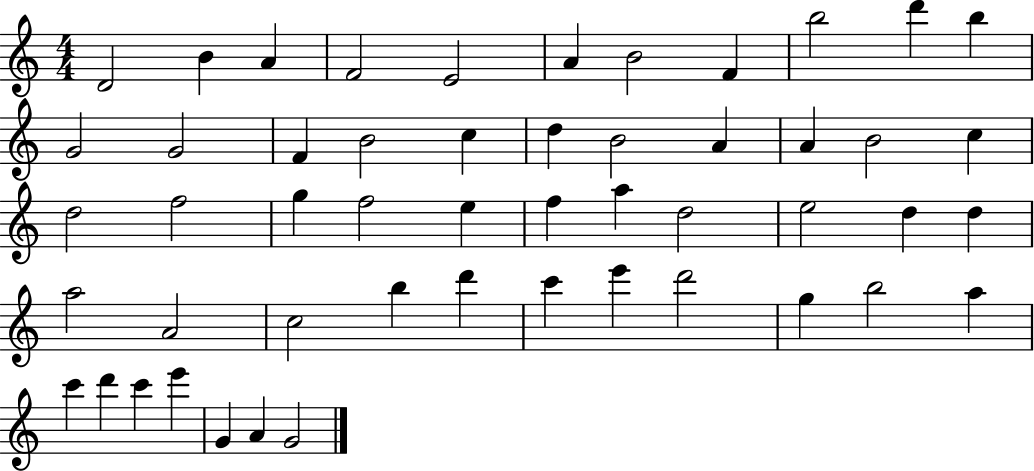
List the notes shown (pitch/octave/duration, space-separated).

D4/h B4/q A4/q F4/h E4/h A4/q B4/h F4/q B5/h D6/q B5/q G4/h G4/h F4/q B4/h C5/q D5/q B4/h A4/q A4/q B4/h C5/q D5/h F5/h G5/q F5/h E5/q F5/q A5/q D5/h E5/h D5/q D5/q A5/h A4/h C5/h B5/q D6/q C6/q E6/q D6/h G5/q B5/h A5/q C6/q D6/q C6/q E6/q G4/q A4/q G4/h